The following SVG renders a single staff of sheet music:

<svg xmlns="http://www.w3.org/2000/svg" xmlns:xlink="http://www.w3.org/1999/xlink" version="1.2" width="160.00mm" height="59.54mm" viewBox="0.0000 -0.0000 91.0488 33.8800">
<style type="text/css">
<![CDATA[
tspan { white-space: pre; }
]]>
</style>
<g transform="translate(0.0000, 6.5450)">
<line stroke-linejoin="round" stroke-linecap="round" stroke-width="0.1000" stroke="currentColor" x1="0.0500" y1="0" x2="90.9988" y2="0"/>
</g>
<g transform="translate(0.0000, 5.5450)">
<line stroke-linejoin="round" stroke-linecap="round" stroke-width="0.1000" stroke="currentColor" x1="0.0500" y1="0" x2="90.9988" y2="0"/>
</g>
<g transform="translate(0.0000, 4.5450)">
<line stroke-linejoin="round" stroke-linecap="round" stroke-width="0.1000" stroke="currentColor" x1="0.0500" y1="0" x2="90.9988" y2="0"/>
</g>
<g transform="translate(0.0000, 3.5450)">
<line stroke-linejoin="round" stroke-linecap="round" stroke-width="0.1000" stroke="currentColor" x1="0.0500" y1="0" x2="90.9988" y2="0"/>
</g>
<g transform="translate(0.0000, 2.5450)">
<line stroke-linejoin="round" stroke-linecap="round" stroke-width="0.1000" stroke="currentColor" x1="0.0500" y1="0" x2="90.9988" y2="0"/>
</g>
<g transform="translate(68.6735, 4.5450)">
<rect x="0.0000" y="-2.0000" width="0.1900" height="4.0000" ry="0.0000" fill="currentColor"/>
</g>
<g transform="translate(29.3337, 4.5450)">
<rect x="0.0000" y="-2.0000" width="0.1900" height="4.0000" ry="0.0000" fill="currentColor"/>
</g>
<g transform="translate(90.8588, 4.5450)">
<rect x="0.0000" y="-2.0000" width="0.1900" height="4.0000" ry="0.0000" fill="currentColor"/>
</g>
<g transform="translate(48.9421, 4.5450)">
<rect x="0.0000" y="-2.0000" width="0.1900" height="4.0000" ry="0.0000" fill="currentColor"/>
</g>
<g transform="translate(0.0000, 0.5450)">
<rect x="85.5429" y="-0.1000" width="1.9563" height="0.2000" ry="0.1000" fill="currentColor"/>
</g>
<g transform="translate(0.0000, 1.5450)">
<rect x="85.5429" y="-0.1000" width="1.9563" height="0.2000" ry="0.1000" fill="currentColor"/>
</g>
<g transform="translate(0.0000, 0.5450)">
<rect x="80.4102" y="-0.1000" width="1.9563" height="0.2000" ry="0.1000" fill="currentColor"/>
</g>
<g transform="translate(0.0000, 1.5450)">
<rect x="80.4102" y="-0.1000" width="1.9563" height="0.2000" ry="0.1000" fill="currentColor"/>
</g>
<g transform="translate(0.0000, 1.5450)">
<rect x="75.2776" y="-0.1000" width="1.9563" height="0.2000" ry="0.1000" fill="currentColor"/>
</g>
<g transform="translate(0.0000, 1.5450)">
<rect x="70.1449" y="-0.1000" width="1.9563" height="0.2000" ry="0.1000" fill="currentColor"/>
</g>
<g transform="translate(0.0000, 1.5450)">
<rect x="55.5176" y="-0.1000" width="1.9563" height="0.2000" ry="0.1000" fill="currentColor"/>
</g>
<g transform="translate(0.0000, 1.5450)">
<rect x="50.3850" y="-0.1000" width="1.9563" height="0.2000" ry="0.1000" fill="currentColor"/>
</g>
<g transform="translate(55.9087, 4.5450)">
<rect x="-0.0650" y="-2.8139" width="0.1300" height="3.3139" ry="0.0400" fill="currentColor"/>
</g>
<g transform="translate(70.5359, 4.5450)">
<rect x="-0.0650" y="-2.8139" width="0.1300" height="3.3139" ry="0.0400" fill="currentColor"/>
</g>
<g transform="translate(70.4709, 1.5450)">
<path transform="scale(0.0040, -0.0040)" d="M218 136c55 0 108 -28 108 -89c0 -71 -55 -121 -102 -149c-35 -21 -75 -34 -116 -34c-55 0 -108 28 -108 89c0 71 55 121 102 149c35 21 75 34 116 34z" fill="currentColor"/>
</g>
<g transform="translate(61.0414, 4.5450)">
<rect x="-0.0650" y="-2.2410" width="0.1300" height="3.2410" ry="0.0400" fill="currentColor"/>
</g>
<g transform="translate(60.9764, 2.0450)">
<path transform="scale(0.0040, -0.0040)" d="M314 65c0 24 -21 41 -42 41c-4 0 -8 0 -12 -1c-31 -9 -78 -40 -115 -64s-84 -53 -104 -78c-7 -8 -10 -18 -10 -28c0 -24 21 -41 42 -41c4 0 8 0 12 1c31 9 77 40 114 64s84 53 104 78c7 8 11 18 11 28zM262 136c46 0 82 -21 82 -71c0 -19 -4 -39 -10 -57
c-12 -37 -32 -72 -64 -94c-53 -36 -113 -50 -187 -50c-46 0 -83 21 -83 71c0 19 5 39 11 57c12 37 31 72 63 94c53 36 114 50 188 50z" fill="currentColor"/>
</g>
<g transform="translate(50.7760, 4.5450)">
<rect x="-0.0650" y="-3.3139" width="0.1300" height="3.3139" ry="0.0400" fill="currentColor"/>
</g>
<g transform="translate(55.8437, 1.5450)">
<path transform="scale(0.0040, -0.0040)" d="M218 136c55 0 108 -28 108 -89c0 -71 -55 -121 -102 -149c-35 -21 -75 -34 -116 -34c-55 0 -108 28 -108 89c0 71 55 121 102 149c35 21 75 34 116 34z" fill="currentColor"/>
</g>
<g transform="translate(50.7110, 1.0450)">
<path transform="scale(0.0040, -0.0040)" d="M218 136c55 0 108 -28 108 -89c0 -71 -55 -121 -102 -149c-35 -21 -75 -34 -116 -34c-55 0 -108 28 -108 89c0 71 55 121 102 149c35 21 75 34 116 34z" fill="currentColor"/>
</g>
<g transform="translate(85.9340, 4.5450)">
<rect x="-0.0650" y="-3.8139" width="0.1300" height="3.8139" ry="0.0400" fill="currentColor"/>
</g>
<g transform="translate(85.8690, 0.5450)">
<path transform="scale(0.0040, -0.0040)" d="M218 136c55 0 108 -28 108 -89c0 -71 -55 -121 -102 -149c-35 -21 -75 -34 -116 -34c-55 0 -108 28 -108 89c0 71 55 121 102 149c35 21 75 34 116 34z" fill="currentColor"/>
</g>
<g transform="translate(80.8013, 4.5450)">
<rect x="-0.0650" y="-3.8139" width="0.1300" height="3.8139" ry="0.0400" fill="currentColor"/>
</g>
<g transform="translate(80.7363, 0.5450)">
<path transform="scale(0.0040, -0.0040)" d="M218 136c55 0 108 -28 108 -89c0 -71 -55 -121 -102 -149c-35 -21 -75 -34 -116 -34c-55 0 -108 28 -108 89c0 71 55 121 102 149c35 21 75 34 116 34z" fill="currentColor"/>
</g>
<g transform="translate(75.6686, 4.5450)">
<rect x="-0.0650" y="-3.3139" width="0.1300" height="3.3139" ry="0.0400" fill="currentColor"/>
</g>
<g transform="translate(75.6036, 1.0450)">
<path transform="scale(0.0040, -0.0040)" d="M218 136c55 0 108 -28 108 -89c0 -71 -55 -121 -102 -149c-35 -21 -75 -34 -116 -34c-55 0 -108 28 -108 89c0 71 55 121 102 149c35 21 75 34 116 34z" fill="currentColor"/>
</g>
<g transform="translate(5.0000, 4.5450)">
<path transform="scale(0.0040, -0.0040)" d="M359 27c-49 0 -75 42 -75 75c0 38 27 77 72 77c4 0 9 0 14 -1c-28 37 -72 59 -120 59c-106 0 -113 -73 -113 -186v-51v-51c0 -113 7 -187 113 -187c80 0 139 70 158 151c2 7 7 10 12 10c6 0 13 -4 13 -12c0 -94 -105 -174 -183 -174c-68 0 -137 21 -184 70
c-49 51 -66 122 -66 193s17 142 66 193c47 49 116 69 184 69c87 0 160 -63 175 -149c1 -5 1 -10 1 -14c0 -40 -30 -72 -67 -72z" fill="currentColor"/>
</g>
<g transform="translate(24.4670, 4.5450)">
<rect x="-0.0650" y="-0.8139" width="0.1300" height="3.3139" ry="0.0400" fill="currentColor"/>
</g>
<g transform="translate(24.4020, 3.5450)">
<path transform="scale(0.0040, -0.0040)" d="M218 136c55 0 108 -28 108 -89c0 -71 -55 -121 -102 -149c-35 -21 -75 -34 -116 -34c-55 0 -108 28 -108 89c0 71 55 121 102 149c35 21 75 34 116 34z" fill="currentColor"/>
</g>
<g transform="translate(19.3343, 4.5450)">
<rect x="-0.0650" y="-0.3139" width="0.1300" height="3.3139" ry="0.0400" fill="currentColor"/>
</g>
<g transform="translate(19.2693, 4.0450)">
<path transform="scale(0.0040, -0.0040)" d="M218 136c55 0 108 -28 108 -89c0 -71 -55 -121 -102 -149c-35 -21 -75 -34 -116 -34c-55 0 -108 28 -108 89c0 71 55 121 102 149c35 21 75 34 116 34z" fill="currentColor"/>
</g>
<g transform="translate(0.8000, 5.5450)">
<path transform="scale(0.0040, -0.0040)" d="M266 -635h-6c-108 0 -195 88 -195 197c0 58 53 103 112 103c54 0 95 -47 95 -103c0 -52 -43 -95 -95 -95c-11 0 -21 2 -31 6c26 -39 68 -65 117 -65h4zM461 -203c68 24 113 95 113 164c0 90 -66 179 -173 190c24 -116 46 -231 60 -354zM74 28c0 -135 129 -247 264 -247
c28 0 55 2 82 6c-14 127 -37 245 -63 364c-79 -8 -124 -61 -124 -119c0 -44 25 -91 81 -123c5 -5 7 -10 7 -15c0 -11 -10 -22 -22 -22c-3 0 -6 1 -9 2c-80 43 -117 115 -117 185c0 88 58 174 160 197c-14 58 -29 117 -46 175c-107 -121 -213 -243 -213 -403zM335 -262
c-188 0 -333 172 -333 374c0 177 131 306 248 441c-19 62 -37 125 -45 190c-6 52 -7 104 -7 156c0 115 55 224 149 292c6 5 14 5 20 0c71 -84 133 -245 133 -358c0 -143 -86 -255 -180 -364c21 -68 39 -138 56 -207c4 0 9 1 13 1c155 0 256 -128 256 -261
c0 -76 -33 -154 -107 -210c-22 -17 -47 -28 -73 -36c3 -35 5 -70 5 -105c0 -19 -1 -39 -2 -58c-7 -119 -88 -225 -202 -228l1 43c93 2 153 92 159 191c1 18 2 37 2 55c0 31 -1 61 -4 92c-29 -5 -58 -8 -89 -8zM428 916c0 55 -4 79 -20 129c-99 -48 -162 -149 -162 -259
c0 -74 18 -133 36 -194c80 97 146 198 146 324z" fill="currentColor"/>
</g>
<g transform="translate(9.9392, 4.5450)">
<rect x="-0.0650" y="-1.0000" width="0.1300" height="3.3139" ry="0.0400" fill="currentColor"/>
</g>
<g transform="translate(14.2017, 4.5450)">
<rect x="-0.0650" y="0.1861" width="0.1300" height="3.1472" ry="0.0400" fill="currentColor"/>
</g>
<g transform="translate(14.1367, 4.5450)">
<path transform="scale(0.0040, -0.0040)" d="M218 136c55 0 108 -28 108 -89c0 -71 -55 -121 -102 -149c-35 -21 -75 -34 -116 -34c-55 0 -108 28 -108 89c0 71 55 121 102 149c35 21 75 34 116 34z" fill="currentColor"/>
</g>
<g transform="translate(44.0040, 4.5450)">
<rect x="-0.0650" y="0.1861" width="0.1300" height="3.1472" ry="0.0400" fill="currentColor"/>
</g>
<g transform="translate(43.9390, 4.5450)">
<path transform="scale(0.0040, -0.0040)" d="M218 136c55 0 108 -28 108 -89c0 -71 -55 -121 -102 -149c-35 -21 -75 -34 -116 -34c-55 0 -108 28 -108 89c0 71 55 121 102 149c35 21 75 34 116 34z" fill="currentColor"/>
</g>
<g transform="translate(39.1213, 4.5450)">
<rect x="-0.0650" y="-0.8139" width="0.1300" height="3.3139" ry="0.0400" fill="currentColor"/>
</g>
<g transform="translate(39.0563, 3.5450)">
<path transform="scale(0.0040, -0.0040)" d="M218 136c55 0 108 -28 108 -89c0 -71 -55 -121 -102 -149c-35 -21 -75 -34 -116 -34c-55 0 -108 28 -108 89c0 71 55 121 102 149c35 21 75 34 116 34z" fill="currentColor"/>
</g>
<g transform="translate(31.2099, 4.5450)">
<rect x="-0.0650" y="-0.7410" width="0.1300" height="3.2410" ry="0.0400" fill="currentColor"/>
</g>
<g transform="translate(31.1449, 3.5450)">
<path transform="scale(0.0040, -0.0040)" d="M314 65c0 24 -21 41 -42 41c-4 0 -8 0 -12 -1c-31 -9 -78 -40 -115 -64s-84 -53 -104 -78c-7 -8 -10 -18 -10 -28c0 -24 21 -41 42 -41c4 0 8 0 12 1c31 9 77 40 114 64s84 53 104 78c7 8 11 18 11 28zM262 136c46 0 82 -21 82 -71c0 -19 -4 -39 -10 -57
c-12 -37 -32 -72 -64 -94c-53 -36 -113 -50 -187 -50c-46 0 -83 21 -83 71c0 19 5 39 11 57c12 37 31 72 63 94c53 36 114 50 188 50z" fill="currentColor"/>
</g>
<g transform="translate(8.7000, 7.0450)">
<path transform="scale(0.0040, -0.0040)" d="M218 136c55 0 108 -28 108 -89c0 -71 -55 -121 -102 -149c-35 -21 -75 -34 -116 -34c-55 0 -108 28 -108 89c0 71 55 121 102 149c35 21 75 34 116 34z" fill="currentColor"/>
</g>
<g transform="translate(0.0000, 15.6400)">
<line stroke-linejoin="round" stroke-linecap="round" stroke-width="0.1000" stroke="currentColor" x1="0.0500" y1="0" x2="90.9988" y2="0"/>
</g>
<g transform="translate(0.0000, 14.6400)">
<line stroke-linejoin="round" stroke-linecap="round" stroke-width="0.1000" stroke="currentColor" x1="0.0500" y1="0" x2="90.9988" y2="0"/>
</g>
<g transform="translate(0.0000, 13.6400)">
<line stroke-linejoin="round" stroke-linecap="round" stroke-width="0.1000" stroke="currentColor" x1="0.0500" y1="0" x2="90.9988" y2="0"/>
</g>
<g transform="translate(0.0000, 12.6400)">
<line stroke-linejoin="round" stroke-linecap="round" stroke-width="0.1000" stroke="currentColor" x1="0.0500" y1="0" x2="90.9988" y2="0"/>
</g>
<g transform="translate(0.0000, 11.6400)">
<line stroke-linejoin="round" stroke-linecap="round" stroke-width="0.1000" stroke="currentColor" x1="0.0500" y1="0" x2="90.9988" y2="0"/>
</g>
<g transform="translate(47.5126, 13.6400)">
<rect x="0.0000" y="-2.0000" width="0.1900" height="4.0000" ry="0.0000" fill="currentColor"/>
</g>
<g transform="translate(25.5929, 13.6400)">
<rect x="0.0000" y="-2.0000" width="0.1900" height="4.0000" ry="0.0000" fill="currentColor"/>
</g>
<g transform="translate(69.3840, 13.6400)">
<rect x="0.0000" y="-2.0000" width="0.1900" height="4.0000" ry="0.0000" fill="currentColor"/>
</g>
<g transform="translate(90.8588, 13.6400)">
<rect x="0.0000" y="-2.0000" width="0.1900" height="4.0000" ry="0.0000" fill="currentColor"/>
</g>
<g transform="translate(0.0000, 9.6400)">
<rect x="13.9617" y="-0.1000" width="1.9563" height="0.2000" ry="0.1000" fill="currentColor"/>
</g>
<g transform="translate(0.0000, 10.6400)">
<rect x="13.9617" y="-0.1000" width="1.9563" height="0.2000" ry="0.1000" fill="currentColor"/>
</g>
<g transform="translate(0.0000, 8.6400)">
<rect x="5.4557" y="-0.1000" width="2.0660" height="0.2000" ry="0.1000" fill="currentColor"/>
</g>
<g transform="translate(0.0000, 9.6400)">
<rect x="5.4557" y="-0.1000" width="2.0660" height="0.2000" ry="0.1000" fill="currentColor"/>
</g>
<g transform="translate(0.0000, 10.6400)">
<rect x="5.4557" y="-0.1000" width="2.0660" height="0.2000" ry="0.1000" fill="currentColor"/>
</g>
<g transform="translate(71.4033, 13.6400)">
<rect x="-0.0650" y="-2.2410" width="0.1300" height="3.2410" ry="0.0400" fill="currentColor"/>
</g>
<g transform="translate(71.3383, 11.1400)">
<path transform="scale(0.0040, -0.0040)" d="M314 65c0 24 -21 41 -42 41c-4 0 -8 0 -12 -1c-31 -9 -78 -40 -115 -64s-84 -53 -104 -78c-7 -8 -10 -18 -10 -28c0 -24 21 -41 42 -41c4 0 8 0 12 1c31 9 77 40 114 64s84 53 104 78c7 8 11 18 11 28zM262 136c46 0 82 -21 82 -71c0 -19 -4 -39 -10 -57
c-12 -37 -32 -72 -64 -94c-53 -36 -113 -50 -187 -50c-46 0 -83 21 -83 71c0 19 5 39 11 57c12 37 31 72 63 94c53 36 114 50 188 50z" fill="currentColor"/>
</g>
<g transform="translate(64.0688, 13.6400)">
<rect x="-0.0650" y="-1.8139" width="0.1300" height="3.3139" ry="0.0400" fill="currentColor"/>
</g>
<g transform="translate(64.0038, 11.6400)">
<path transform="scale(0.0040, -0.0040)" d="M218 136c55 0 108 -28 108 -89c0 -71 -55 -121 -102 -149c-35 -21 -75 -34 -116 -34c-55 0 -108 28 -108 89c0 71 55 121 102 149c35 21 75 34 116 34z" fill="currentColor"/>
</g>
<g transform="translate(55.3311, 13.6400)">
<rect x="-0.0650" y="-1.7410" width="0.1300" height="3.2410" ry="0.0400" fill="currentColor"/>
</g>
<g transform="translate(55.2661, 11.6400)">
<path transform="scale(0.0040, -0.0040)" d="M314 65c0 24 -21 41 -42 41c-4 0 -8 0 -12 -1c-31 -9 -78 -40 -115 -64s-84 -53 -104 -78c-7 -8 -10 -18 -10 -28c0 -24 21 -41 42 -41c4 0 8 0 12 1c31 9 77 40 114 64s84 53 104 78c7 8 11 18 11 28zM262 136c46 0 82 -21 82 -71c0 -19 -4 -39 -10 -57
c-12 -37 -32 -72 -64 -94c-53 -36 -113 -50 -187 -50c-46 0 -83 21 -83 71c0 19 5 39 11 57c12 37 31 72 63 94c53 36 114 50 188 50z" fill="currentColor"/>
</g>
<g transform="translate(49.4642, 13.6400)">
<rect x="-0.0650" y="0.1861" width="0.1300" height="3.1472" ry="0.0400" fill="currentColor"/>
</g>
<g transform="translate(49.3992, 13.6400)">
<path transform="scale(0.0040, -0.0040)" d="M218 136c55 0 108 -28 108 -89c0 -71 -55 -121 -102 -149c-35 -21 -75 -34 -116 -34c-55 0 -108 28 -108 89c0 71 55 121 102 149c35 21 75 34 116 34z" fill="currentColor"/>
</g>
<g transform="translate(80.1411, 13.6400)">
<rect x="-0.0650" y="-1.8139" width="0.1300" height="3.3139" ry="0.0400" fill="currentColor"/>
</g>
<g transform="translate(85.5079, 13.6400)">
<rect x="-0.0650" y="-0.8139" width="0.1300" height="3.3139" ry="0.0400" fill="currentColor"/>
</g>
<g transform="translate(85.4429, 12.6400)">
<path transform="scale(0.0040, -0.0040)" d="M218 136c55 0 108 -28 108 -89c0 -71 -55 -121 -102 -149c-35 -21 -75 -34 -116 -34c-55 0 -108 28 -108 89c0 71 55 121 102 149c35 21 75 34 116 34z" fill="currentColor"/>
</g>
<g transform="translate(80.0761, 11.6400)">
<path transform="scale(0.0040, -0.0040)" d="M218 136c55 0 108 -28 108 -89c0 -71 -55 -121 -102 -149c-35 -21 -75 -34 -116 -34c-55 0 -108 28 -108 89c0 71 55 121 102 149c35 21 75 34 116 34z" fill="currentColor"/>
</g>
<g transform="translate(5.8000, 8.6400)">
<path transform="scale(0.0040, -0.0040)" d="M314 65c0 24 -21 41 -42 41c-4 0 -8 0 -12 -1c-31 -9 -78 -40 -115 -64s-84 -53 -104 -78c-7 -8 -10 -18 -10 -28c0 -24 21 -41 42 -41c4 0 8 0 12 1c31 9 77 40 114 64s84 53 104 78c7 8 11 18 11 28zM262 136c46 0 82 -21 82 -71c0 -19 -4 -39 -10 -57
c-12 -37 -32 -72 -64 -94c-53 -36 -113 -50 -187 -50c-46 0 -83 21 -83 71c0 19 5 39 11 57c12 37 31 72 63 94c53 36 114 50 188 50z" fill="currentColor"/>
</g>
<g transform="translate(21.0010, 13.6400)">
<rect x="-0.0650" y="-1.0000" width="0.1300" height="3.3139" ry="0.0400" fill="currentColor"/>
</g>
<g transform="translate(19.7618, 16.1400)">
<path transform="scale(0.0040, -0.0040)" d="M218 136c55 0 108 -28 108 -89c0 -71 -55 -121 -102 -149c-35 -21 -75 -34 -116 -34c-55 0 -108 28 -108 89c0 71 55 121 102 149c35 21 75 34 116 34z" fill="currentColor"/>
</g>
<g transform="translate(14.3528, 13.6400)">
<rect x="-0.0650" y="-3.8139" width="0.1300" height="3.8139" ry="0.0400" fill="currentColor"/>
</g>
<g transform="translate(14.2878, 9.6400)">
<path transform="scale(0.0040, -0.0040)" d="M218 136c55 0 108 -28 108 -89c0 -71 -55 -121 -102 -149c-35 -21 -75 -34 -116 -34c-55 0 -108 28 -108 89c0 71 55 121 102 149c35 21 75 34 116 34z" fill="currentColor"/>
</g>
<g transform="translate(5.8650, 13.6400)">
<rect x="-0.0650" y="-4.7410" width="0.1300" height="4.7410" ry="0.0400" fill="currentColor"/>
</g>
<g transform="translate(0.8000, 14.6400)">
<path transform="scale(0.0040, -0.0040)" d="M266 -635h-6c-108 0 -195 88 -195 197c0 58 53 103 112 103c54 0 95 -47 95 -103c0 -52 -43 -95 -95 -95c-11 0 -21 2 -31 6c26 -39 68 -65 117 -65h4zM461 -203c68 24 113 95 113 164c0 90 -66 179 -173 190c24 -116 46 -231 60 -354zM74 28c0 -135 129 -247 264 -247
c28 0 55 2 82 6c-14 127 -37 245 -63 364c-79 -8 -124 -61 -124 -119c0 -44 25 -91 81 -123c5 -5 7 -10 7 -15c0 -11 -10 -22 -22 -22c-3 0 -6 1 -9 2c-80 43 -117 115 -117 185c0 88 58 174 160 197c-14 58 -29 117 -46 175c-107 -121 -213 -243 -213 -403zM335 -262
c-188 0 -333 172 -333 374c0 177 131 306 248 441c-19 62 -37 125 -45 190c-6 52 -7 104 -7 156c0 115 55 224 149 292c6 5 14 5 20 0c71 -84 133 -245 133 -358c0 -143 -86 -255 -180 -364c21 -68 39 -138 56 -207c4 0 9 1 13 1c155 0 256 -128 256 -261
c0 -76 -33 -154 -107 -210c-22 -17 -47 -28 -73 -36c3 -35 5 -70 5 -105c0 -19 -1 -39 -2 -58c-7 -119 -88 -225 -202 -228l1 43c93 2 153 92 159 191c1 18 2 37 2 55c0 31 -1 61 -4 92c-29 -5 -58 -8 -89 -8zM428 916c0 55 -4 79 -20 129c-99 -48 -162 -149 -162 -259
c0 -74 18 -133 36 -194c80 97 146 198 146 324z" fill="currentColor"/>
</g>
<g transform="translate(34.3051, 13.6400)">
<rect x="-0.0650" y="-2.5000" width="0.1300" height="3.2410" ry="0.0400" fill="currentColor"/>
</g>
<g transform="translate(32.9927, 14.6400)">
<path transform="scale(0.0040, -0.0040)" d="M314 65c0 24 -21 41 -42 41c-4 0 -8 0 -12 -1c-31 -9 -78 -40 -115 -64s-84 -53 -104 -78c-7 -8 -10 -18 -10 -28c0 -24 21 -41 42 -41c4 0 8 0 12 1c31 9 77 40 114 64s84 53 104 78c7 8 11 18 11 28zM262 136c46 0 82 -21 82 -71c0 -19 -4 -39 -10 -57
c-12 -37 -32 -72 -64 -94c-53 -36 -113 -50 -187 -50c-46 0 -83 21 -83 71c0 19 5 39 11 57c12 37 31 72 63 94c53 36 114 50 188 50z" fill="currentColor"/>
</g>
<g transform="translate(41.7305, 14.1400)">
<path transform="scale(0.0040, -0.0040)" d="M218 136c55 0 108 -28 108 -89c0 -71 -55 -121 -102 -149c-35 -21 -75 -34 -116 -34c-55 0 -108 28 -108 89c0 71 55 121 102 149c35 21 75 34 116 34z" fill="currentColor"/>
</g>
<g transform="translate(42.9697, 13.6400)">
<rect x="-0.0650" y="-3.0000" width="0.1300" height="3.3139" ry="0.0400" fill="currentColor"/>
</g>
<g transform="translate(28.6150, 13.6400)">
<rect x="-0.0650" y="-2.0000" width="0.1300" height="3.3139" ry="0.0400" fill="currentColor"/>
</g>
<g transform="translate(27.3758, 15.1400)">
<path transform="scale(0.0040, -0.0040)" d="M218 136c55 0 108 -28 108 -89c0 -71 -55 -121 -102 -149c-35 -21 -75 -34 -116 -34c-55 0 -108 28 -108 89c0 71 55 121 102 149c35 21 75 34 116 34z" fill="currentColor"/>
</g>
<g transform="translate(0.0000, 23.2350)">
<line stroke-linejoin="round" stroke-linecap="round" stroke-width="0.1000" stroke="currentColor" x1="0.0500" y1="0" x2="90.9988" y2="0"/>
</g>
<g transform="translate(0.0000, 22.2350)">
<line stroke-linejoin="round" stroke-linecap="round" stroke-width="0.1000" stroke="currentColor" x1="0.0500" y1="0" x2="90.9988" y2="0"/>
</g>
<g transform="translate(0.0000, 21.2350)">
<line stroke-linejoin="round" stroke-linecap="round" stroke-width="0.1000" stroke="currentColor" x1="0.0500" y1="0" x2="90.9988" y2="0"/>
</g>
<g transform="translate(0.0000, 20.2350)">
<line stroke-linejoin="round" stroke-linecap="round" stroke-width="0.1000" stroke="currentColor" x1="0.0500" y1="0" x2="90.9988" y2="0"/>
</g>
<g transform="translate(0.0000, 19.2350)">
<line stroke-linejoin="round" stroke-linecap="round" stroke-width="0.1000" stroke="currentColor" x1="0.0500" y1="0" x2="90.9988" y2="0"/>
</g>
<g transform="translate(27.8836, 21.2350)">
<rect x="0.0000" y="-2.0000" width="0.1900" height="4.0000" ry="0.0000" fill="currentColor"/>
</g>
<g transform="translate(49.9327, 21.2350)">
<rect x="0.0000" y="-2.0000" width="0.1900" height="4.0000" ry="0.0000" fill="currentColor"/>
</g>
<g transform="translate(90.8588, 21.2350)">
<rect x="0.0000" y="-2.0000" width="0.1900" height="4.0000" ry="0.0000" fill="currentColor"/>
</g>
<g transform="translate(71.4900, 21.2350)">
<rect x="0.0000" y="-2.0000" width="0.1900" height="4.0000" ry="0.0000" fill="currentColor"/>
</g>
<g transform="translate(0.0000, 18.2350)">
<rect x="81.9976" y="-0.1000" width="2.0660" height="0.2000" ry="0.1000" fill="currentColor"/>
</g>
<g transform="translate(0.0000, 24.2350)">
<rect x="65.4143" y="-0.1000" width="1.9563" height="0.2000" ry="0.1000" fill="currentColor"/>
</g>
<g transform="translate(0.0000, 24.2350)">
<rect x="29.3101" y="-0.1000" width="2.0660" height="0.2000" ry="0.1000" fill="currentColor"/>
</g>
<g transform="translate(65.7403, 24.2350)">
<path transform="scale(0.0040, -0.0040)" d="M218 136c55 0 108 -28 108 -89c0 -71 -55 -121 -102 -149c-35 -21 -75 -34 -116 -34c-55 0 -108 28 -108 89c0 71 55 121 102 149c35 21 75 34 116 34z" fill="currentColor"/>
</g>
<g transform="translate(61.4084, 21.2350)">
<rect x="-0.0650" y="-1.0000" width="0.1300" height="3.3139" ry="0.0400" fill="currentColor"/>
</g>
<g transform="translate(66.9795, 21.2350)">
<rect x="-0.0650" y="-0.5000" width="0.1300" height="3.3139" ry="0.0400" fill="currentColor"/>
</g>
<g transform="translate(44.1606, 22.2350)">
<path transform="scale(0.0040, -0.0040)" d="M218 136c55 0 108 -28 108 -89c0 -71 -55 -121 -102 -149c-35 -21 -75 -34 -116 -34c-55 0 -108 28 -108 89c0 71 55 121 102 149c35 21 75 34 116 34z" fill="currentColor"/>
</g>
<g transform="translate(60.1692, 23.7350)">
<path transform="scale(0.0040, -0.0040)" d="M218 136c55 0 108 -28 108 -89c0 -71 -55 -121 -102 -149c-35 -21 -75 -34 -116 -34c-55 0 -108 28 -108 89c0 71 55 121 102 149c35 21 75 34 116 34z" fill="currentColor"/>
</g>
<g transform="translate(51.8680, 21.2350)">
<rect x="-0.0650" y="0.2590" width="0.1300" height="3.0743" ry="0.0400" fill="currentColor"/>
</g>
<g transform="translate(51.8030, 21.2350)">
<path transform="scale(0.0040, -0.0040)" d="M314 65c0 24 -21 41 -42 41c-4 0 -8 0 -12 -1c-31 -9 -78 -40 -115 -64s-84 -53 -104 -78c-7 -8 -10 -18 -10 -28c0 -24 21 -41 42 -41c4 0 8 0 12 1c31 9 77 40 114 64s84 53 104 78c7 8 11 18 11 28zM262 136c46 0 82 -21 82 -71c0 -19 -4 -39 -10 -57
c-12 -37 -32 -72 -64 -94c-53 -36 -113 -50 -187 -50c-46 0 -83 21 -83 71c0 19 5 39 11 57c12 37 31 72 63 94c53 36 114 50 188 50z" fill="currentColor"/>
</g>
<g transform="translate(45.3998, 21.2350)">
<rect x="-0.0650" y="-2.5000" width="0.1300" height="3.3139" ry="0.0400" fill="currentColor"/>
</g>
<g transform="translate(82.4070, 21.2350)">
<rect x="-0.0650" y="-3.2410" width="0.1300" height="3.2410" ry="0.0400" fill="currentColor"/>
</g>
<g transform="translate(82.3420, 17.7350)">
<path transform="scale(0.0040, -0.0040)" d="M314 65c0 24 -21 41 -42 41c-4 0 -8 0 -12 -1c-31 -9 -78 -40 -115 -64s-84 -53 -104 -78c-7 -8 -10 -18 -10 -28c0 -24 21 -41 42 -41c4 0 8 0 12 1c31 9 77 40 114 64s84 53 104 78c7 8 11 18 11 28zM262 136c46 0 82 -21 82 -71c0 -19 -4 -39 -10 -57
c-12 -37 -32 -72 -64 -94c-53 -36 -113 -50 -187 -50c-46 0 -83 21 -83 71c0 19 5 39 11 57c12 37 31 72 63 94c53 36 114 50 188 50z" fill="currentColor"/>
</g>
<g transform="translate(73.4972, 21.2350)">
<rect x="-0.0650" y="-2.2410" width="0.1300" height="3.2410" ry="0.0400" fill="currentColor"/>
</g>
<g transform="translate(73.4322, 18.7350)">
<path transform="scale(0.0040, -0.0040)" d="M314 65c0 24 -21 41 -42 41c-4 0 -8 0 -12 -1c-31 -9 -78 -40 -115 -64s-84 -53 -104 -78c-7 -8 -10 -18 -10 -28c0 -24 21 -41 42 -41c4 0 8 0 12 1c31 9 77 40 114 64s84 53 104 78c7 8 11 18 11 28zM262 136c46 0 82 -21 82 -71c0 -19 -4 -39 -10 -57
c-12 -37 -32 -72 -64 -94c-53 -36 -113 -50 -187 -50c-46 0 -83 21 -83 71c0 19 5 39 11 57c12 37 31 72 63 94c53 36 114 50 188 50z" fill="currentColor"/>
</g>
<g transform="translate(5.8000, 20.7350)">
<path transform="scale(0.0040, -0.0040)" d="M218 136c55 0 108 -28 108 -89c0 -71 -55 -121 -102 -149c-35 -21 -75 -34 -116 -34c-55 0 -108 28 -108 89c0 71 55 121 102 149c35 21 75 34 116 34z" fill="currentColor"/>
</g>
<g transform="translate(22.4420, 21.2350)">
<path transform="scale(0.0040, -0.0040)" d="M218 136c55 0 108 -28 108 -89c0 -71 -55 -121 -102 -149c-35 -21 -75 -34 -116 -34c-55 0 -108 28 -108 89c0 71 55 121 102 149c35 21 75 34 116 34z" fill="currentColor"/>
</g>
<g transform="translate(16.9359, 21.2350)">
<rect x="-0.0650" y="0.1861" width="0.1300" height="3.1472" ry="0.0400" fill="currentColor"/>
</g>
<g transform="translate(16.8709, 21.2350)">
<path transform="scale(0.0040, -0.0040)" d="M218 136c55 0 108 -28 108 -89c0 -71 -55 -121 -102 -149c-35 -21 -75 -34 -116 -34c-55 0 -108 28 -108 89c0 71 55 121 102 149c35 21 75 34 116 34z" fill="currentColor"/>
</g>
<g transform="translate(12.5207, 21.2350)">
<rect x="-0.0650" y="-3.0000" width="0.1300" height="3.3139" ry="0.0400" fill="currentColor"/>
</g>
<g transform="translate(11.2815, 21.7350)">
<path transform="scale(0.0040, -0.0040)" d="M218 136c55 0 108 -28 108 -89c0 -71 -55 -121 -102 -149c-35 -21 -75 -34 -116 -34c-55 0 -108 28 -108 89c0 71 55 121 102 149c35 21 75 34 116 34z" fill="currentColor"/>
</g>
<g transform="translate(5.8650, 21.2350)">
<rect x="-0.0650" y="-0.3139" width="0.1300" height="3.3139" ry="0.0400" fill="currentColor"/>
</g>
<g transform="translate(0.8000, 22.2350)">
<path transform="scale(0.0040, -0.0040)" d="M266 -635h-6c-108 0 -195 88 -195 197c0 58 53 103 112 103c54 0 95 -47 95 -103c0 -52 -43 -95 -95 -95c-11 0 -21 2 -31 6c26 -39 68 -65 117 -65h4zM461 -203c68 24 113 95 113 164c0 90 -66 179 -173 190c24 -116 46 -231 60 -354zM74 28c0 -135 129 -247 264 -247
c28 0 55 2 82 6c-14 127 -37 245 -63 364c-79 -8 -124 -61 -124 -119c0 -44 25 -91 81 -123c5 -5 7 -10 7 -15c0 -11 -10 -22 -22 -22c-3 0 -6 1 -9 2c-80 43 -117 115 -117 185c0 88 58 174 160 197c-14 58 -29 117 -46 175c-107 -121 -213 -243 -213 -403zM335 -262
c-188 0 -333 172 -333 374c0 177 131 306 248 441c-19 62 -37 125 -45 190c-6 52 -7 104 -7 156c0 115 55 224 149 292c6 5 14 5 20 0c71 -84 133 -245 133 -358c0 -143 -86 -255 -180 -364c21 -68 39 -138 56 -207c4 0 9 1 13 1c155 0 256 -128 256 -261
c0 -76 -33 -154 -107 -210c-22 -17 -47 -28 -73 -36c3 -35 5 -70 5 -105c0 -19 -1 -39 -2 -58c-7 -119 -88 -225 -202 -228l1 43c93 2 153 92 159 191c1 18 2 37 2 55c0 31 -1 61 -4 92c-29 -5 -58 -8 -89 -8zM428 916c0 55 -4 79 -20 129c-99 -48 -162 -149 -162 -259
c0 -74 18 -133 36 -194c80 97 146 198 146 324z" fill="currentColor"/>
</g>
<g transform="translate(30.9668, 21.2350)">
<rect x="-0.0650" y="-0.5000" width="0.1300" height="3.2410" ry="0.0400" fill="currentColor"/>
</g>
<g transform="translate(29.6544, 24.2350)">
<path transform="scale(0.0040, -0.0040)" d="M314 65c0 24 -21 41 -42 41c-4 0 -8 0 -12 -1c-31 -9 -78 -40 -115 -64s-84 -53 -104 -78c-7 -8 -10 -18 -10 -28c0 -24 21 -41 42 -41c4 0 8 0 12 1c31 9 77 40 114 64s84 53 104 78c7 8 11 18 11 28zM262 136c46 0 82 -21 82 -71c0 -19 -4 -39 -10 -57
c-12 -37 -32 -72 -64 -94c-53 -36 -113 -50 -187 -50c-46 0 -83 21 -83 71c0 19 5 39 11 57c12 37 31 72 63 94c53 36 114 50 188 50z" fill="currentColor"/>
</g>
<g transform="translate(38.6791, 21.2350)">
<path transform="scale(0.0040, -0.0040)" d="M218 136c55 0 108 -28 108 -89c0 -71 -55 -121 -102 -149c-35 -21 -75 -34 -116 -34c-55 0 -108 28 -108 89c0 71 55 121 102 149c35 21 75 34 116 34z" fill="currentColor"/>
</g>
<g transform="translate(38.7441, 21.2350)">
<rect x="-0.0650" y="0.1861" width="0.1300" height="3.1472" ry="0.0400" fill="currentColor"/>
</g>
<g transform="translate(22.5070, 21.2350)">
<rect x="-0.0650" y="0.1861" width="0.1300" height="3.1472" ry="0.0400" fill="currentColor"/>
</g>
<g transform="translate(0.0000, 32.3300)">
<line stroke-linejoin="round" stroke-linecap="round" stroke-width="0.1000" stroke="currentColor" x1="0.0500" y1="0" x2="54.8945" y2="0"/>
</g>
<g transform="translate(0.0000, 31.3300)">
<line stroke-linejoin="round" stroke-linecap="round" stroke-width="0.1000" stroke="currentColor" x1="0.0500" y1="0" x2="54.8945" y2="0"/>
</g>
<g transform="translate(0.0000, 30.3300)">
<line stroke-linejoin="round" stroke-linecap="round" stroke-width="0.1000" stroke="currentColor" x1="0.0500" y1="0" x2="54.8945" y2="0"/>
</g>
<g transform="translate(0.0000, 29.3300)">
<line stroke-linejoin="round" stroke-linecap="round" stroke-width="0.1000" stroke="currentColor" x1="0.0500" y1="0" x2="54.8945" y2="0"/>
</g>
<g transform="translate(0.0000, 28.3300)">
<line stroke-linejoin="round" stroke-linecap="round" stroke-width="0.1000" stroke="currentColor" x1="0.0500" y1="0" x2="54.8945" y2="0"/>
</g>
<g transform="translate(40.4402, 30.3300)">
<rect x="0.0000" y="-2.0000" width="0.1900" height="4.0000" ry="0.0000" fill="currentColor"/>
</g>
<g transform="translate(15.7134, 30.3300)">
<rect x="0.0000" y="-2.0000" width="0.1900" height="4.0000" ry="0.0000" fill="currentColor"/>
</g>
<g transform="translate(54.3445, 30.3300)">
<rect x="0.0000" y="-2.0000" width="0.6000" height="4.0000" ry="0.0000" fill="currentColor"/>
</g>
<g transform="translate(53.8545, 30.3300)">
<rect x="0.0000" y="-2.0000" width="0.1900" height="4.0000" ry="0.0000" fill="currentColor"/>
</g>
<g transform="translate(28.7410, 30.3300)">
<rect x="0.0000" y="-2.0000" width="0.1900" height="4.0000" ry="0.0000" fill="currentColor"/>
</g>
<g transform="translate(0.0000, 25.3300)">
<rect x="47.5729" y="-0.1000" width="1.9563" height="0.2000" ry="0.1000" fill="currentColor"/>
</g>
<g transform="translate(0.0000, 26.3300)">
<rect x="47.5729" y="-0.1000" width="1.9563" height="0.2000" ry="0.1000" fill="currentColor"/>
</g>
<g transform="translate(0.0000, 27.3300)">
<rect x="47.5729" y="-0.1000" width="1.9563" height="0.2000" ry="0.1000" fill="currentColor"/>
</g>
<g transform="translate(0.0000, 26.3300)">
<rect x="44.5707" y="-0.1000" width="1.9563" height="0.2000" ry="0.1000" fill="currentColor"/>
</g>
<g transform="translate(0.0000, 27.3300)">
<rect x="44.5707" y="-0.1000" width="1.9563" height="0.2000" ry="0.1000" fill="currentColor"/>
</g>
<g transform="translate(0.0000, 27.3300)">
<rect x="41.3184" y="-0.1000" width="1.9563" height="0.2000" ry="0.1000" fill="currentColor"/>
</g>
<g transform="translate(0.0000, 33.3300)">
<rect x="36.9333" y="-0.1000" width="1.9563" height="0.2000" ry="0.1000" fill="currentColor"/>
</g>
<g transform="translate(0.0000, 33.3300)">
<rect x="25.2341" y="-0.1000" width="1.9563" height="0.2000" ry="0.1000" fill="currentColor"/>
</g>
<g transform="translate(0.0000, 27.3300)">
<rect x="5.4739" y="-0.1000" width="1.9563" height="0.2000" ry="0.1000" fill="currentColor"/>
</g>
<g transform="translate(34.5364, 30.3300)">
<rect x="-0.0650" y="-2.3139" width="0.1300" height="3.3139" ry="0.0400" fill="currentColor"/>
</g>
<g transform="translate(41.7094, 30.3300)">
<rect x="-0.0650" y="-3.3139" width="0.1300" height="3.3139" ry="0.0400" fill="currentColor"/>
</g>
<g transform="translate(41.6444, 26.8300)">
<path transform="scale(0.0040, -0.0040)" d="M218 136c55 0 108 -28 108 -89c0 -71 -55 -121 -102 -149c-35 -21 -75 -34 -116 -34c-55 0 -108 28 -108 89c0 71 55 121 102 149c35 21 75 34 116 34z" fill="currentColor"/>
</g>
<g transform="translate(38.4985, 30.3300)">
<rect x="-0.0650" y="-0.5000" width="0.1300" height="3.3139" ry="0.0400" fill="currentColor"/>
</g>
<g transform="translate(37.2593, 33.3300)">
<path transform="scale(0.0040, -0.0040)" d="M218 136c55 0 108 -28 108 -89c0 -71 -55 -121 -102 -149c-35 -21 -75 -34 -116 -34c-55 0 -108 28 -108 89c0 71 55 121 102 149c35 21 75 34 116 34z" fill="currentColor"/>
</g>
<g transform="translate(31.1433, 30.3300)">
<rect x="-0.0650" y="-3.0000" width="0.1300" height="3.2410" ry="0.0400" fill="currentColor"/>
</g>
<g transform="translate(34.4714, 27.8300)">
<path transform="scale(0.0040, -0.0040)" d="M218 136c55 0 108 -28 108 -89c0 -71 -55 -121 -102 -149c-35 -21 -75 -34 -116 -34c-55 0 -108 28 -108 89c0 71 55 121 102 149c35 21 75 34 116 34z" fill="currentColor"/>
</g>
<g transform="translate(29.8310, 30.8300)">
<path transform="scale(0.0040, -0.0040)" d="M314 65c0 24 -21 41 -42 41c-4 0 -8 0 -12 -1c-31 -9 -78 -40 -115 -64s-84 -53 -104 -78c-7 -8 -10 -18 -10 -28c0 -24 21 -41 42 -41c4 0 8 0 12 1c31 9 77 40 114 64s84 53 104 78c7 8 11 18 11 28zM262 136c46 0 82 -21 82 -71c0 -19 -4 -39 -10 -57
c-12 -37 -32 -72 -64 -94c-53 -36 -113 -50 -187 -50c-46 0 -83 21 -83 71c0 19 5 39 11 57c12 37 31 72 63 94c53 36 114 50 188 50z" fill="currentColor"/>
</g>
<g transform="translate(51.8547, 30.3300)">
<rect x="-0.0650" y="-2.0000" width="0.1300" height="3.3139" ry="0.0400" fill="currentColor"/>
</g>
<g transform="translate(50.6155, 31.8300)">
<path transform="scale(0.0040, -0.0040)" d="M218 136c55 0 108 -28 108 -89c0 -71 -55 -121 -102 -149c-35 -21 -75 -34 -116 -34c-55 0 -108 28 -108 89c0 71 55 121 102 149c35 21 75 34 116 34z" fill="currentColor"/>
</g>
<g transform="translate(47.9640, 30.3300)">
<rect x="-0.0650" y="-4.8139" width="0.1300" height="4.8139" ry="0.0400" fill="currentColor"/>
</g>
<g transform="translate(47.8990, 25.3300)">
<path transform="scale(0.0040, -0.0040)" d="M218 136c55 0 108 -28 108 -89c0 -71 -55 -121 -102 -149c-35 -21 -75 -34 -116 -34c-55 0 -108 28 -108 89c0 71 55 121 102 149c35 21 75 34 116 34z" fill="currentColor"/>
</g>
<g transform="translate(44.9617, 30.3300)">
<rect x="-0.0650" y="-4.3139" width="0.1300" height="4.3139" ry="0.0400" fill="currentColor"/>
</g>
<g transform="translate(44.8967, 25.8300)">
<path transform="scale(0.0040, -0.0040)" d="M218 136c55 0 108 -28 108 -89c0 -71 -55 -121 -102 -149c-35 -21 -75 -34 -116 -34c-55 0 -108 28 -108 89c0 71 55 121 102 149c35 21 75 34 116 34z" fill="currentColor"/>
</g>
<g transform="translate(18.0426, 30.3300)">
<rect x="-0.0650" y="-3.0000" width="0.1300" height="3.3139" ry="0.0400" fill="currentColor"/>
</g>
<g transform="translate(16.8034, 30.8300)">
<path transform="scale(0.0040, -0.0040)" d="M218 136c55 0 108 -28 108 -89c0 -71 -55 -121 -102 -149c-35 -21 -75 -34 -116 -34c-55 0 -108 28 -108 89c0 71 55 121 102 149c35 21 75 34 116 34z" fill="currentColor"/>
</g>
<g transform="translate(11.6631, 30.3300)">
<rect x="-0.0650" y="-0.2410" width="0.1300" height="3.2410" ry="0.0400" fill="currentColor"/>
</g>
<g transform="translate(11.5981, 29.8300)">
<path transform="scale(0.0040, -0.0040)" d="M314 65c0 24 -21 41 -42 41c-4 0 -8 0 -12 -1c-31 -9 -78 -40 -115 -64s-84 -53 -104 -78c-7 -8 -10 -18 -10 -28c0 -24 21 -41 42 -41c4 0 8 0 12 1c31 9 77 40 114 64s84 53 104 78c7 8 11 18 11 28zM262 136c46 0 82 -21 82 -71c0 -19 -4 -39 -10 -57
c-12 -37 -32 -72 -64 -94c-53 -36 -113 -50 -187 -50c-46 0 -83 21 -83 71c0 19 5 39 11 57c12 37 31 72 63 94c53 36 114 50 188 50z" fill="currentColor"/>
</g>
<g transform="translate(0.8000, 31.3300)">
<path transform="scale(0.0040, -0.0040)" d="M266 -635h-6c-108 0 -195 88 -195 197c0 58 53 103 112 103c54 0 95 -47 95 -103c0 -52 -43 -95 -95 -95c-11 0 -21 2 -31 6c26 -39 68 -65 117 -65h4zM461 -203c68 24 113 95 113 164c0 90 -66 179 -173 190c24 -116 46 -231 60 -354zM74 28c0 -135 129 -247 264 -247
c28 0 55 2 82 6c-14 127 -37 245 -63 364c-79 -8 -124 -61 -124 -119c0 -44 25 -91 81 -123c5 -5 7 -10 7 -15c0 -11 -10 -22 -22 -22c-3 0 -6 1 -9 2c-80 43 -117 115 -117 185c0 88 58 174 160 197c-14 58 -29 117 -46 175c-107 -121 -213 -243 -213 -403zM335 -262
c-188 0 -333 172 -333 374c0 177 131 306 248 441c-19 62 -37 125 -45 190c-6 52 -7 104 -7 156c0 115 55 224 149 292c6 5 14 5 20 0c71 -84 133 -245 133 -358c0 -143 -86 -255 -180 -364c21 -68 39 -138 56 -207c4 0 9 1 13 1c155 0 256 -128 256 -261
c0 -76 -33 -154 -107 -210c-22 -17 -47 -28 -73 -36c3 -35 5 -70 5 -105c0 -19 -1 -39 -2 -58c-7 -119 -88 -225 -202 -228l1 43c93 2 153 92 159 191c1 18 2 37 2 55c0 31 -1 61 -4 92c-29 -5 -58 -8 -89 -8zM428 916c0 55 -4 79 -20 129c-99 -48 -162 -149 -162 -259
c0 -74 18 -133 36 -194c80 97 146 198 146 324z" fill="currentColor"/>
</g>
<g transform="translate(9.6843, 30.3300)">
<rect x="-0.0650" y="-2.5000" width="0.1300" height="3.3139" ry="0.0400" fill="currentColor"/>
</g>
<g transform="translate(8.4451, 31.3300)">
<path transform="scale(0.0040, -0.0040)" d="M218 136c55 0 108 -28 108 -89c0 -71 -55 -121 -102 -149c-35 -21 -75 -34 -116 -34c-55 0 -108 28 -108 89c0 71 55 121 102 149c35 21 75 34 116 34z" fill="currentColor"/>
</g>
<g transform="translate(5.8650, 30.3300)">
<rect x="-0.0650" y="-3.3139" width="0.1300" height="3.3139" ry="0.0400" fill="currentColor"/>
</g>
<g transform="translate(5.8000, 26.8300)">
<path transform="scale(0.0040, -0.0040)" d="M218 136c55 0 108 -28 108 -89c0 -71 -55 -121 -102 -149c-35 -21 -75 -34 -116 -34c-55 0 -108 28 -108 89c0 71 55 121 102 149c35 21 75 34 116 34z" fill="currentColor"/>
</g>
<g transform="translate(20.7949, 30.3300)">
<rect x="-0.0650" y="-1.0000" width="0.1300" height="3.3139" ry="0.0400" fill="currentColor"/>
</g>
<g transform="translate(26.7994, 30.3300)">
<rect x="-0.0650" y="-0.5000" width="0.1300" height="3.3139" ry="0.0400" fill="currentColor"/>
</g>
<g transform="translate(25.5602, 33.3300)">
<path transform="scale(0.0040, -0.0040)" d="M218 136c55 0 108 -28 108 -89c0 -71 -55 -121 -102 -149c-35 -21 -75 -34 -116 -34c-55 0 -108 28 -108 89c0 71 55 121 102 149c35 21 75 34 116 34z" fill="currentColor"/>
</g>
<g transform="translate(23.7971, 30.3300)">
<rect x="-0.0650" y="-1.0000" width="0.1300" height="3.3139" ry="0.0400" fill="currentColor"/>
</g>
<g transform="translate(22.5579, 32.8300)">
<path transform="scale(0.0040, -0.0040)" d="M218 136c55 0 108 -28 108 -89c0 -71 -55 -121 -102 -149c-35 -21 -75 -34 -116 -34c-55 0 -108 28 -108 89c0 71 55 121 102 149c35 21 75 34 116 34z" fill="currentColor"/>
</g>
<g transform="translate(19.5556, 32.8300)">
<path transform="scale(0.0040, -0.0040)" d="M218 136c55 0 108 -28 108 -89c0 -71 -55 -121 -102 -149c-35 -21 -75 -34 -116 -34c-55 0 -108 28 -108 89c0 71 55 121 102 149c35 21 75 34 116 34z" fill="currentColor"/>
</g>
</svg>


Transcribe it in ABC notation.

X:1
T:
M:C
L:1/8
K:C
D2 B2 c2 d2 | d4 d2 B2 | b2 a2 g4 | a2 b2 c'2 c'2 |
e'4 c'2 D2 | F2 G4 A2 | B2 f4 f2 | g4 f2 d2 |
c2 A2 B2 B2 | C4 B2 G2 | B4 D2 C2 | g4 b4 |
b2 G2 c4 | A2 D2 D2 C2 | A4 g2 C2 | b2 d'2 e'2 F2 |]